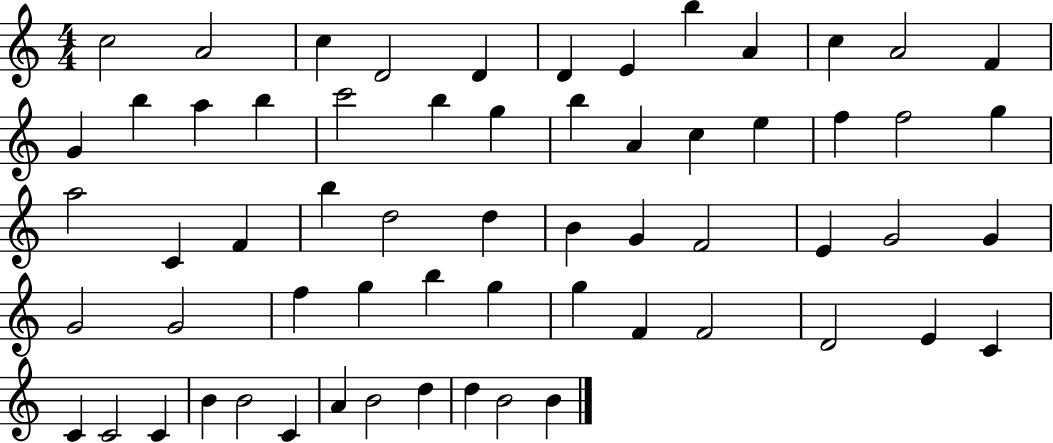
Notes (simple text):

C5/h A4/h C5/q D4/h D4/q D4/q E4/q B5/q A4/q C5/q A4/h F4/q G4/q B5/q A5/q B5/q C6/h B5/q G5/q B5/q A4/q C5/q E5/q F5/q F5/h G5/q A5/h C4/q F4/q B5/q D5/h D5/q B4/q G4/q F4/h E4/q G4/h G4/q G4/h G4/h F5/q G5/q B5/q G5/q G5/q F4/q F4/h D4/h E4/q C4/q C4/q C4/h C4/q B4/q B4/h C4/q A4/q B4/h D5/q D5/q B4/h B4/q